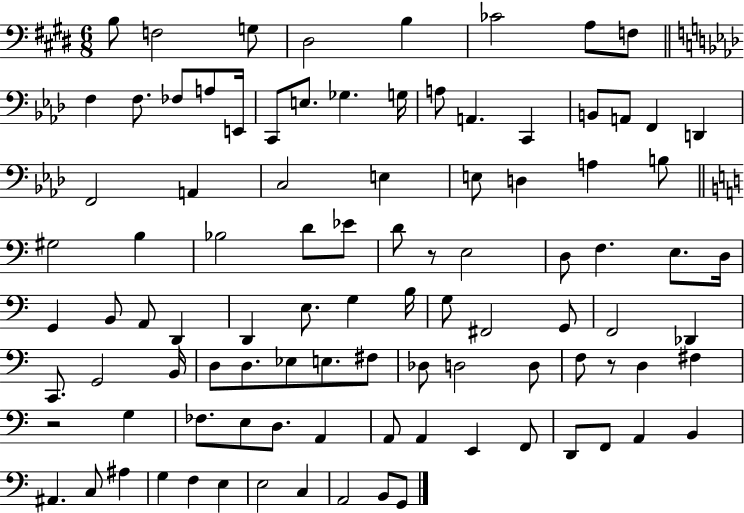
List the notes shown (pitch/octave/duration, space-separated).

B3/e F3/h G3/e D#3/h B3/q Cb4/h A3/e F3/e F3/q F3/e. Fb3/e A3/e E2/s C2/e E3/e. Gb3/q. G3/s A3/e A2/q. C2/q B2/e A2/e F2/q D2/q F2/h A2/q C3/h E3/q E3/e D3/q A3/q B3/e G#3/h B3/q Bb3/h D4/e Eb4/e D4/e R/e E3/h D3/e F3/q. E3/e. D3/s G2/q B2/e A2/e D2/q D2/q E3/e. G3/q B3/s G3/e F#2/h G2/e F2/h Db2/q C2/e. G2/h B2/s D3/e D3/e. Eb3/e E3/e. F#3/e Db3/e D3/h D3/e F3/e R/e D3/q F#3/q R/h G3/q Fb3/e. E3/e D3/e. A2/q A2/e A2/q E2/q F2/e D2/e F2/e A2/q B2/q A#2/q. C3/e A#3/q G3/q F3/q E3/q E3/h C3/q A2/h B2/e G2/e